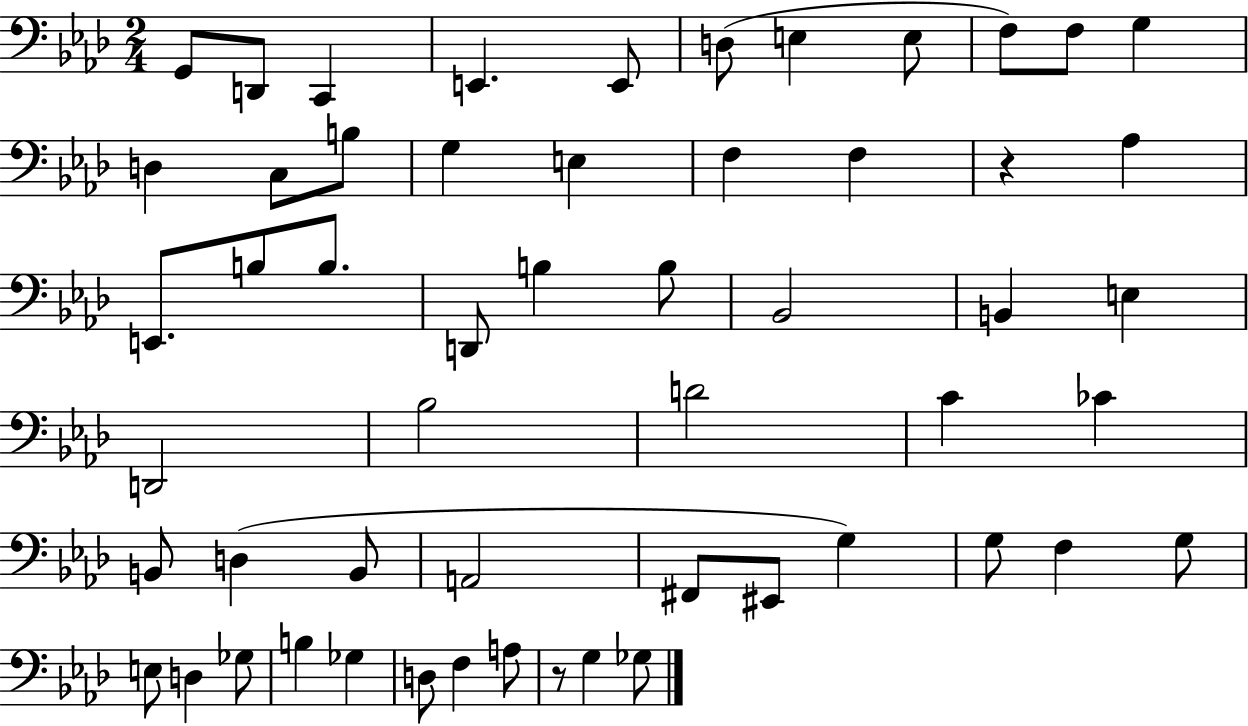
{
  \clef bass
  \numericTimeSignature
  \time 2/4
  \key aes \major
  g,8 d,8 c,4 | e,4. e,8 | d8( e4 e8 | f8) f8 g4 | \break d4 c8 b8 | g4 e4 | f4 f4 | r4 aes4 | \break e,8. b8 b8. | d,8 b4 b8 | bes,2 | b,4 e4 | \break d,2 | bes2 | d'2 | c'4 ces'4 | \break b,8 d4( b,8 | a,2 | fis,8 eis,8 g4) | g8 f4 g8 | \break e8 d4 ges8 | b4 ges4 | d8 f4 a8 | r8 g4 ges8 | \break \bar "|."
}